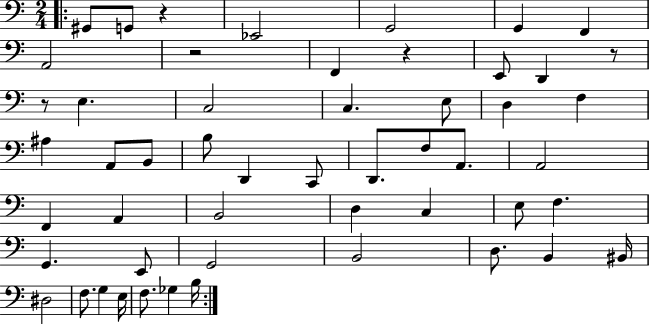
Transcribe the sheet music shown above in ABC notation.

X:1
T:
M:2/4
L:1/8
K:C clef=bass
|: ^G,, =G,, z2 | _E,,4 | G,,4 | G,,2 F,,2 |
A,,4 | z4 | F,,2 z2 | E,, D,,2 z |
z E,3 | C,4 | C,3 E, | D,2 F,2 |
^A,2 =A,, B,, | B, D,,2 C,, | D,,3/2 F, A,,3/2 | A,,4 |
F,,2 A,,2 | B,,4 | D,2 C,2 | E, F,3 |
G,,3 E,, | G,,4 | B,,4 | D,3/2 B,,2 ^B,,/2 |
^D,4 | F,3/2 G,2 E,/2 | F,3/2 _G,2 B,/2 :|